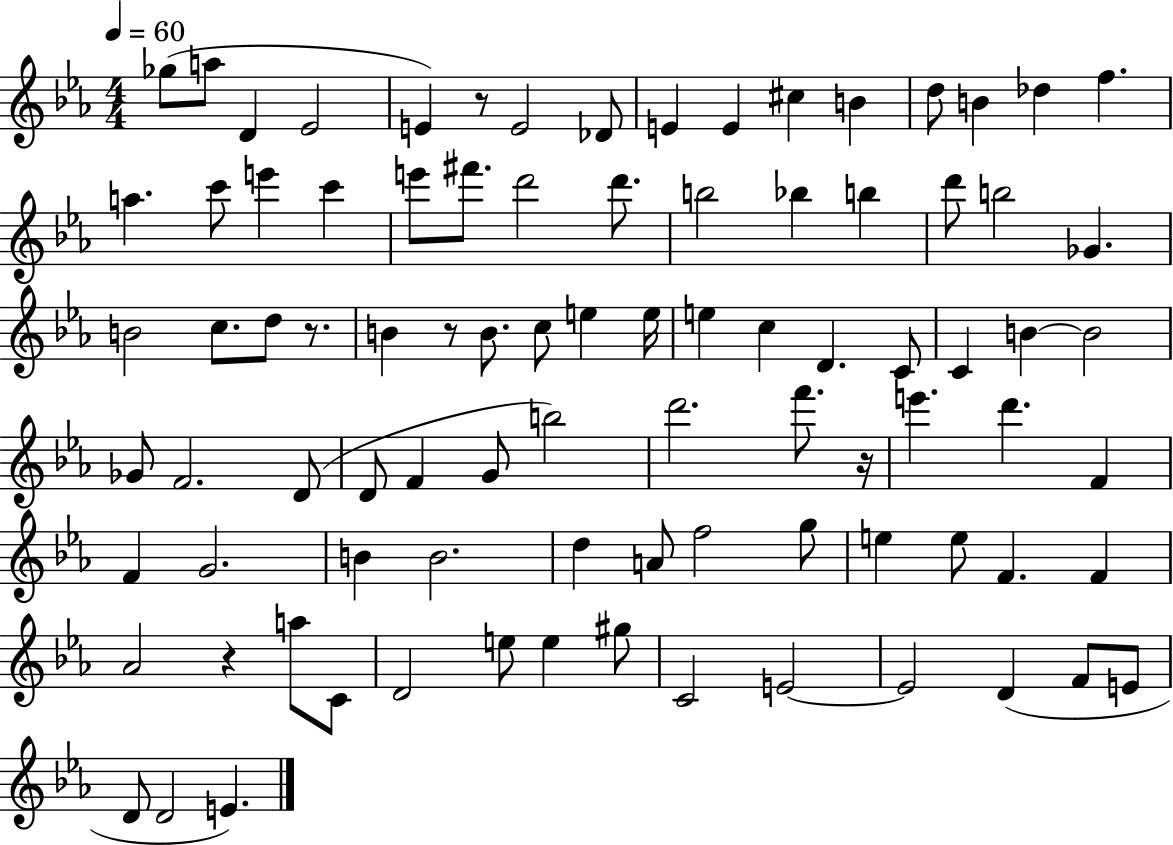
Gb5/e A5/e D4/q Eb4/h E4/q R/e E4/h Db4/e E4/q E4/q C#5/q B4/q D5/e B4/q Db5/q F5/q. A5/q. C6/e E6/q C6/q E6/e F#6/e. D6/h D6/e. B5/h Bb5/q B5/q D6/e B5/h Gb4/q. B4/h C5/e. D5/e R/e. B4/q R/e B4/e. C5/e E5/q E5/s E5/q C5/q D4/q. C4/e C4/q B4/q B4/h Gb4/e F4/h. D4/e D4/e F4/q G4/e B5/h D6/h. F6/e. R/s E6/q. D6/q. F4/q F4/q G4/h. B4/q B4/h. D5/q A4/e F5/h G5/e E5/q E5/e F4/q. F4/q Ab4/h R/q A5/e C4/e D4/h E5/e E5/q G#5/e C4/h E4/h E4/h D4/q F4/e E4/e D4/e D4/h E4/q.